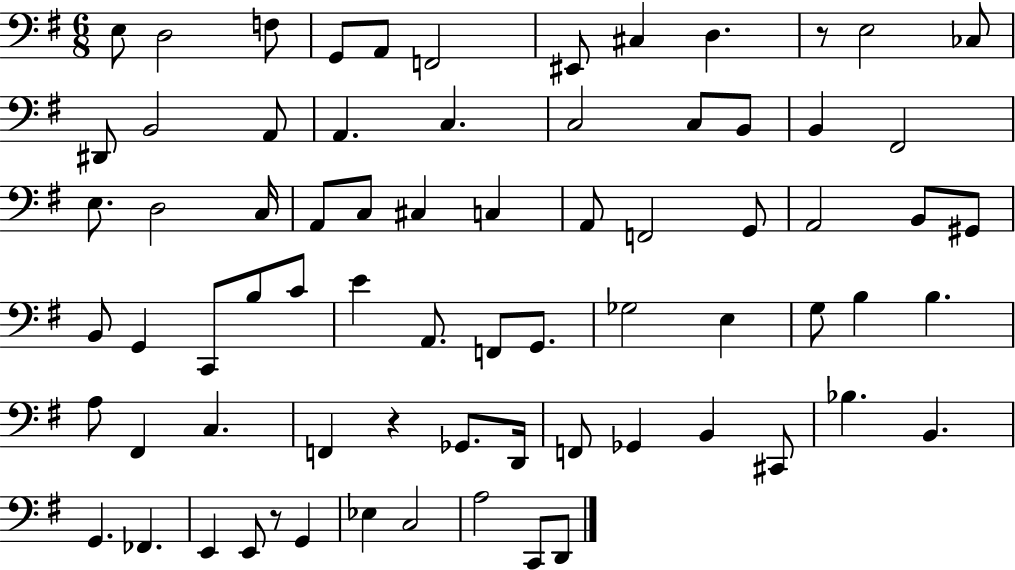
{
  \clef bass
  \numericTimeSignature
  \time 6/8
  \key g \major
  e8 d2 f8 | g,8 a,8 f,2 | eis,8 cis4 d4. | r8 e2 ces8 | \break dis,8 b,2 a,8 | a,4. c4. | c2 c8 b,8 | b,4 fis,2 | \break e8. d2 c16 | a,8 c8 cis4 c4 | a,8 f,2 g,8 | a,2 b,8 gis,8 | \break b,8 g,4 c,8 b8 c'8 | e'4 a,8. f,8 g,8. | ges2 e4 | g8 b4 b4. | \break a8 fis,4 c4. | f,4 r4 ges,8. d,16 | f,8 ges,4 b,4 cis,8 | bes4. b,4. | \break g,4. fes,4. | e,4 e,8 r8 g,4 | ees4 c2 | a2 c,8 d,8 | \break \bar "|."
}